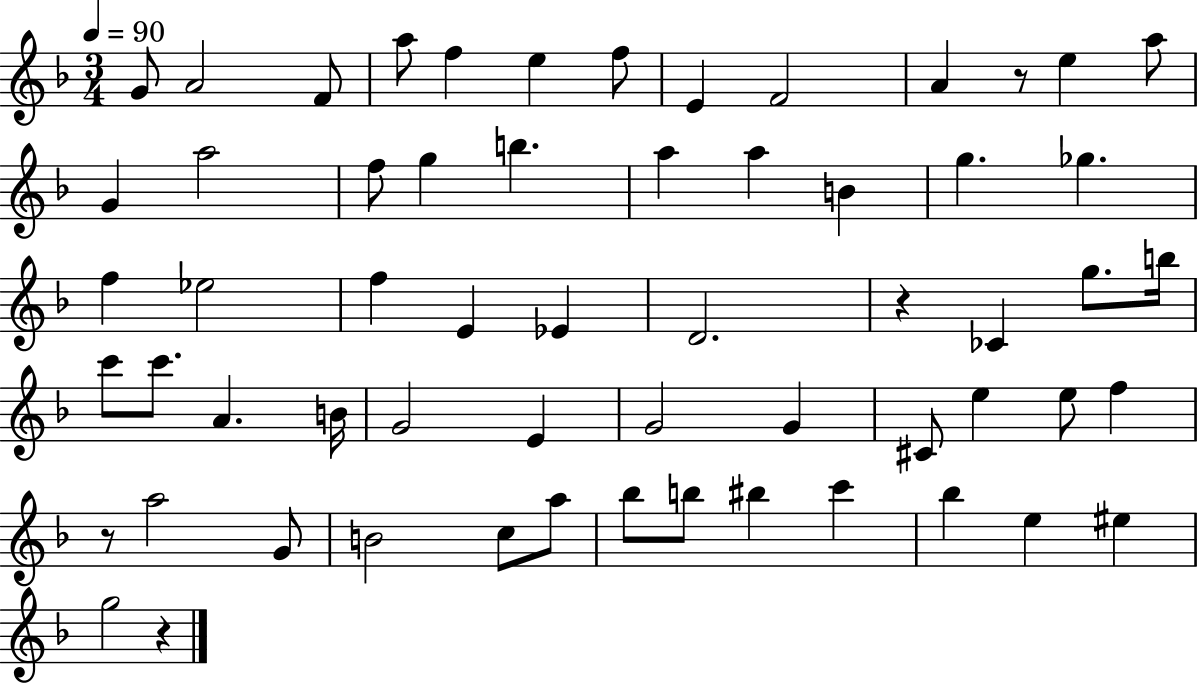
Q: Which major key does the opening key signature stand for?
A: F major